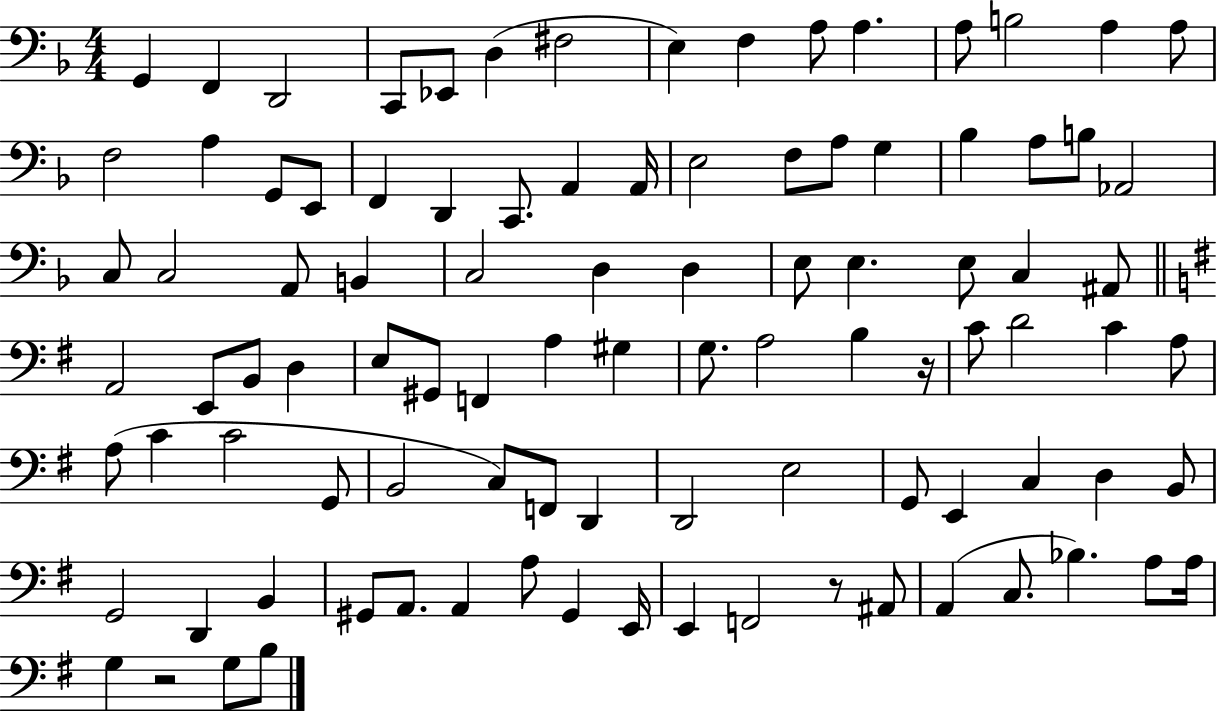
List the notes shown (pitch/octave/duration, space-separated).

G2/q F2/q D2/h C2/e Eb2/e D3/q F#3/h E3/q F3/q A3/e A3/q. A3/e B3/h A3/q A3/e F3/h A3/q G2/e E2/e F2/q D2/q C2/e. A2/q A2/s E3/h F3/e A3/e G3/q Bb3/q A3/e B3/e Ab2/h C3/e C3/h A2/e B2/q C3/h D3/q D3/q E3/e E3/q. E3/e C3/q A#2/e A2/h E2/e B2/e D3/q E3/e G#2/e F2/q A3/q G#3/q G3/e. A3/h B3/q R/s C4/e D4/h C4/q A3/e A3/e C4/q C4/h G2/e B2/h C3/e F2/e D2/q D2/h E3/h G2/e E2/q C3/q D3/q B2/e G2/h D2/q B2/q G#2/e A2/e. A2/q A3/e G#2/q E2/s E2/q F2/h R/e A#2/e A2/q C3/e. Bb3/q. A3/e A3/s G3/q R/h G3/e B3/e